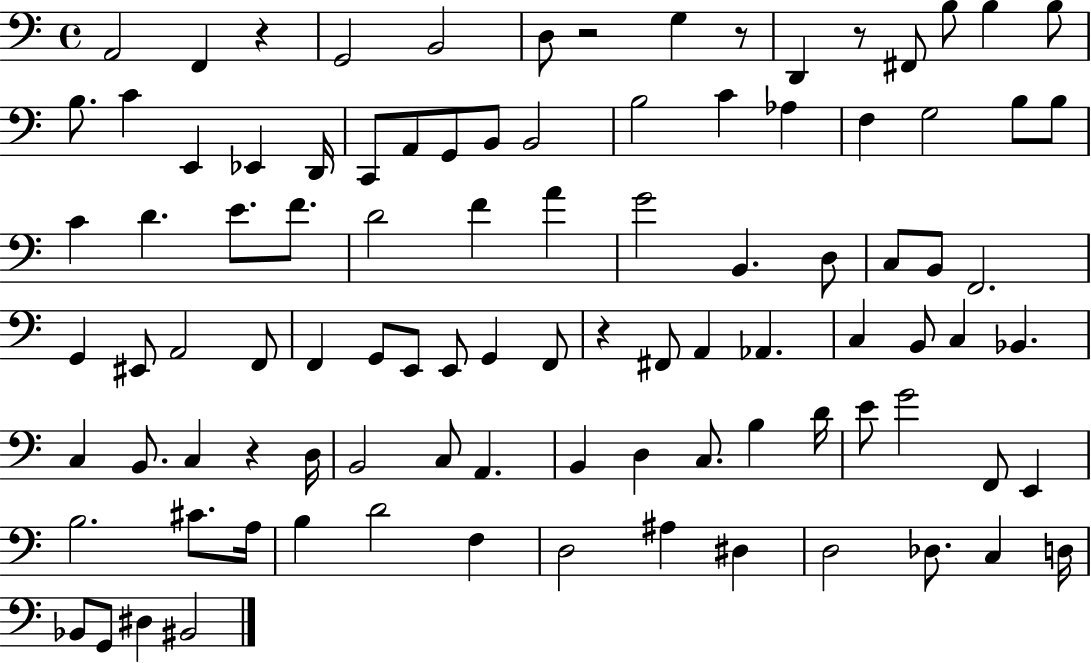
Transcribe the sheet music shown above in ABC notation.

X:1
T:
M:C
L:1/8
K:C clef=bass
A,,4 F,,2 z2 | G,,4 B,,4 | D, z4 G,2 z | D,,2 z ^F,, B, B,2 B, |
B,3/2 C2 E,,2 _E,,2 D,,/2 | C,, A,, G,, B,, B,,4 | B,4 C2 _A,2 | F,2 G,4 B, B, |
C2 D3 E3/2 F3/2 | D4 F2 A2 | G4 B,,3 D, | C, B,, F,,6 |
G,,2 ^E,, A,,4 F,, | F,,2 G,, E,, E,, G,,2 F,, | z2 ^F,, A,,2 _A,,3 | C,2 B,, C,2 _B,,3 |
C,2 B,,3/2 C,2 z2 D,/2 | B,,4 C, A,,3 | B,,2 D,2 C,3/2 B,2 D/2 | E G4 F,, E,,2 |
B,6 ^C3/2 A,/2 | B,2 D4 F,2 | D,4 ^A,2 ^D,2 | D,4 _D,3/2 C,2 =D,/2 |
_B,, G,, ^D,2 ^B,,4 |]